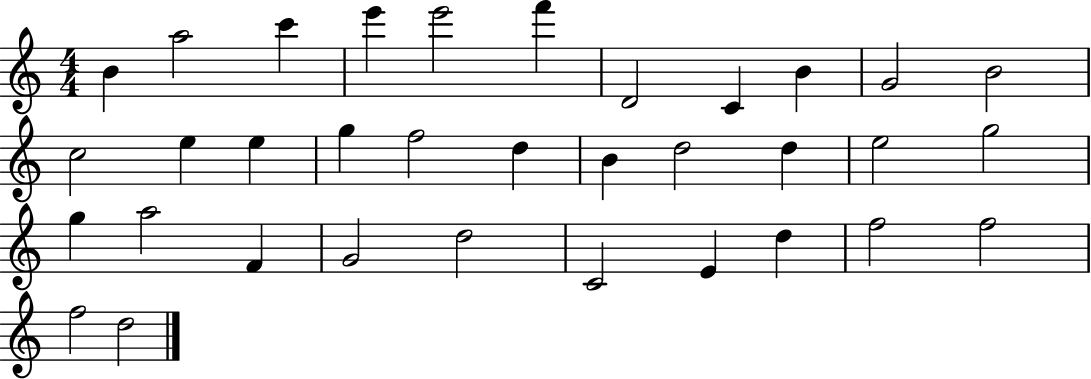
B4/q A5/h C6/q E6/q E6/h F6/q D4/h C4/q B4/q G4/h B4/h C5/h E5/q E5/q G5/q F5/h D5/q B4/q D5/h D5/q E5/h G5/h G5/q A5/h F4/q G4/h D5/h C4/h E4/q D5/q F5/h F5/h F5/h D5/h